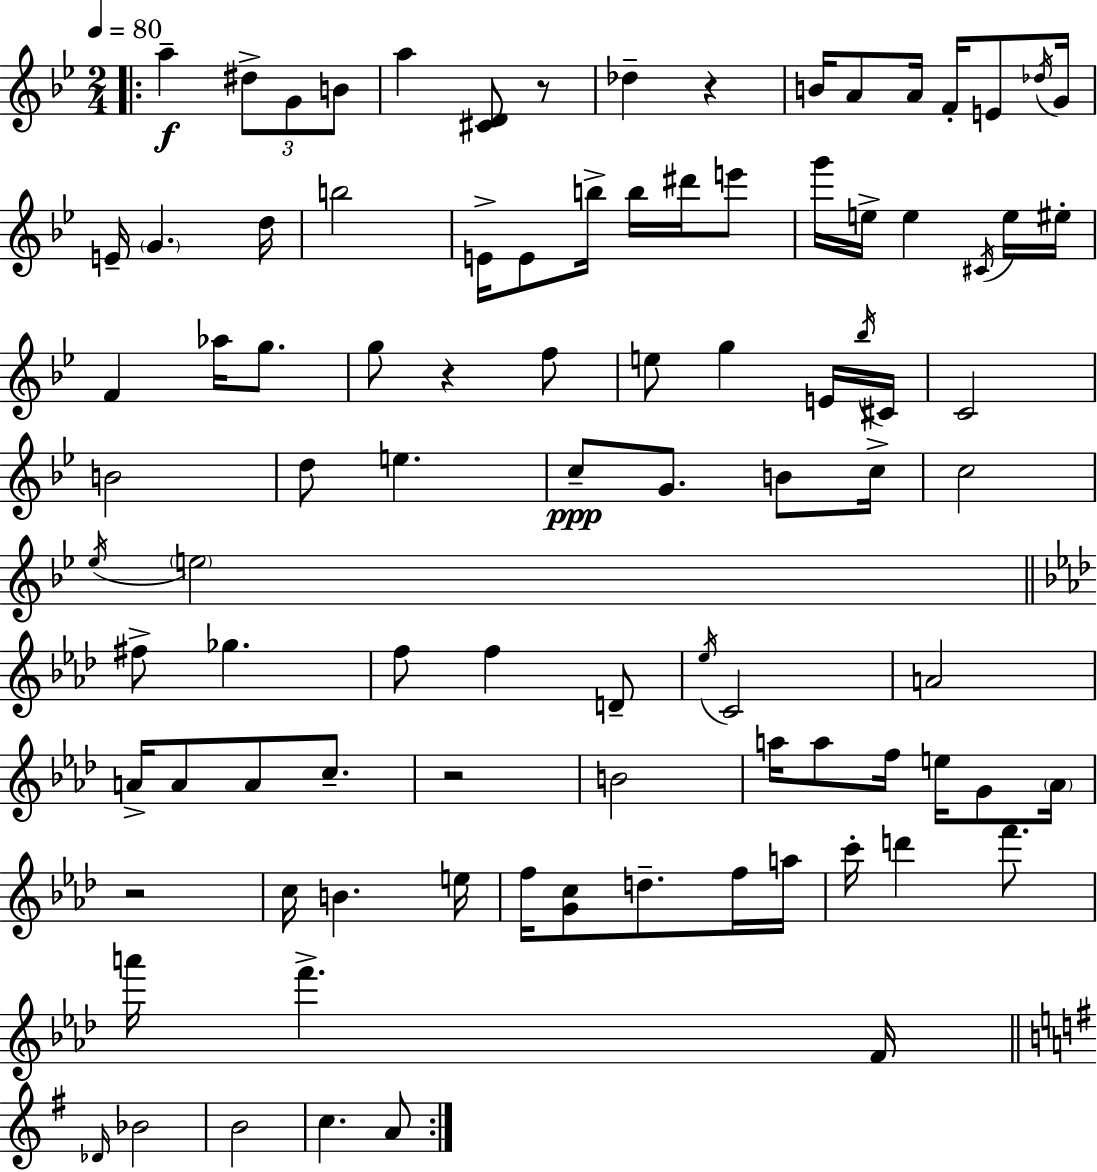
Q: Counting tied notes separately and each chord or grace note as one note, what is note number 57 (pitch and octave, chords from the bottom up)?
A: Eb5